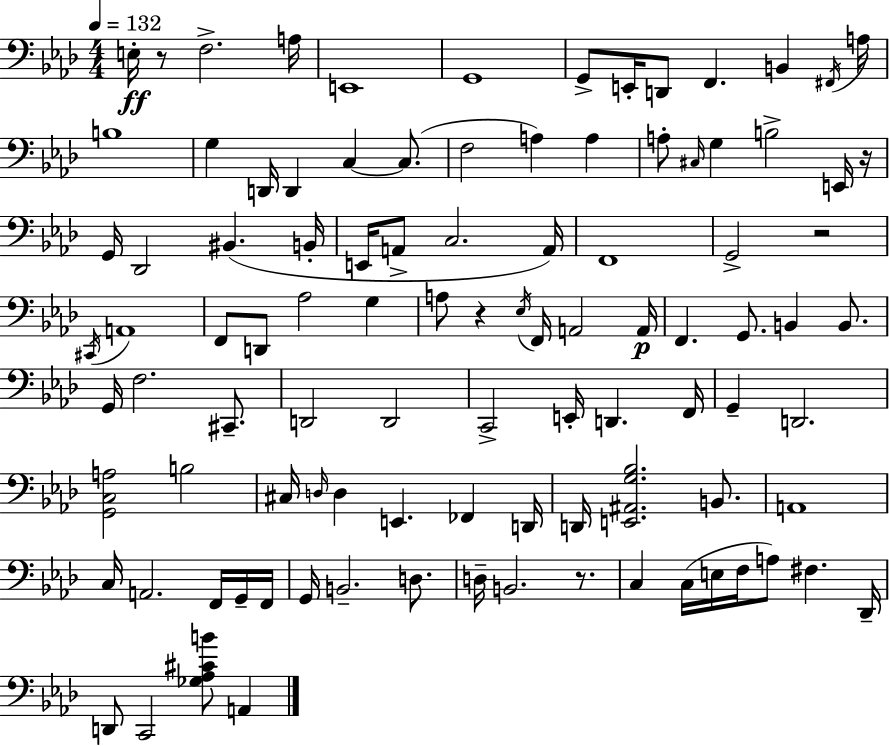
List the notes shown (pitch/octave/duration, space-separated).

E3/s R/e F3/h. A3/s E2/w G2/w G2/e E2/s D2/e F2/q. B2/q {F#2/s} A3/s B3/w G3/q D2/s D2/q C3/q C3/e. F3/h A3/q A3/q A3/e {C#3/s} G3/q B3/h E2/s R/s G2/s Db2/h B#2/q. B2/s E2/s A2/e C3/h. A2/s F2/w G2/h R/h {C#2/s} A2/w F2/e D2/e Ab3/h G3/q A3/e R/q {Eb3/s} F2/s A2/h A2/s F2/q. G2/e. B2/q B2/e. G2/s F3/h. C#2/e. D2/h D2/h C2/h E2/s D2/q. F2/s G2/q D2/h. [G2,C3,A3]/h B3/h C#3/s {D3/s} D3/q E2/q. Fb2/q D2/s D2/s [E2,A#2,G3,Bb3]/h. B2/e. A2/w C3/s A2/h. F2/s G2/s F2/s G2/s B2/h. D3/e. D3/s B2/h. R/e. C3/q C3/s E3/s F3/s A3/e F#3/q. Db2/s D2/e C2/h [Gb3,Ab3,C#4,B4]/e A2/q